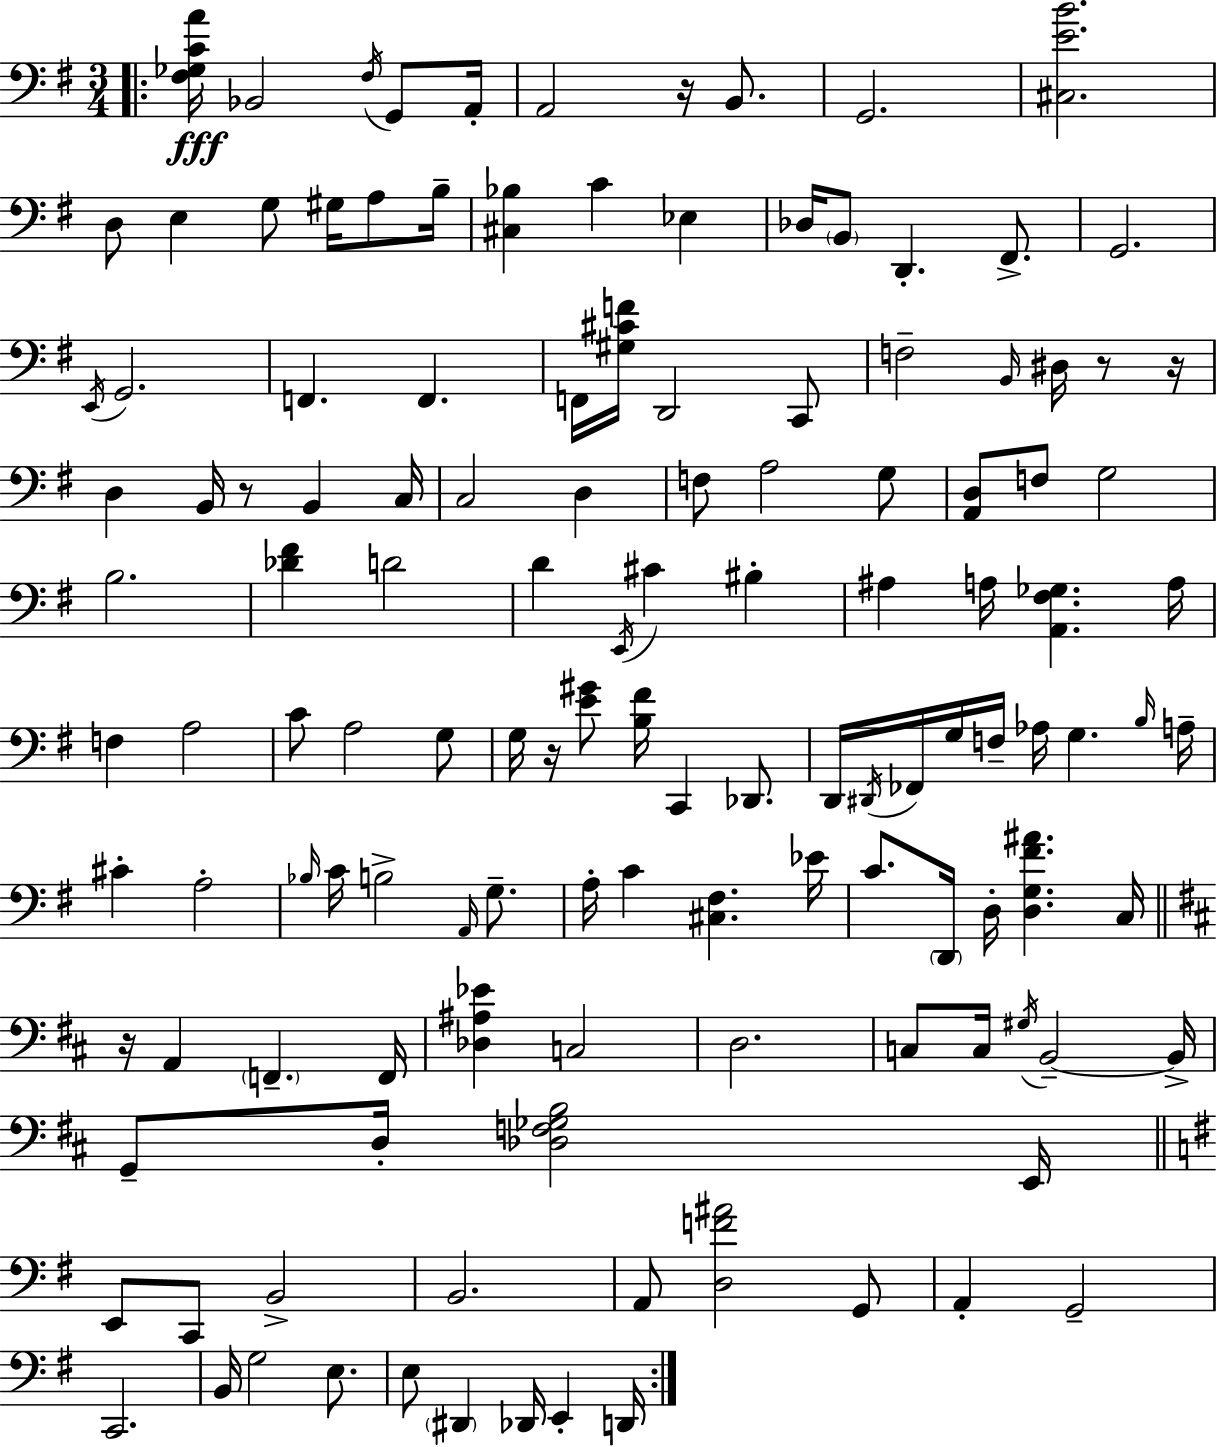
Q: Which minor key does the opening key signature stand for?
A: E minor